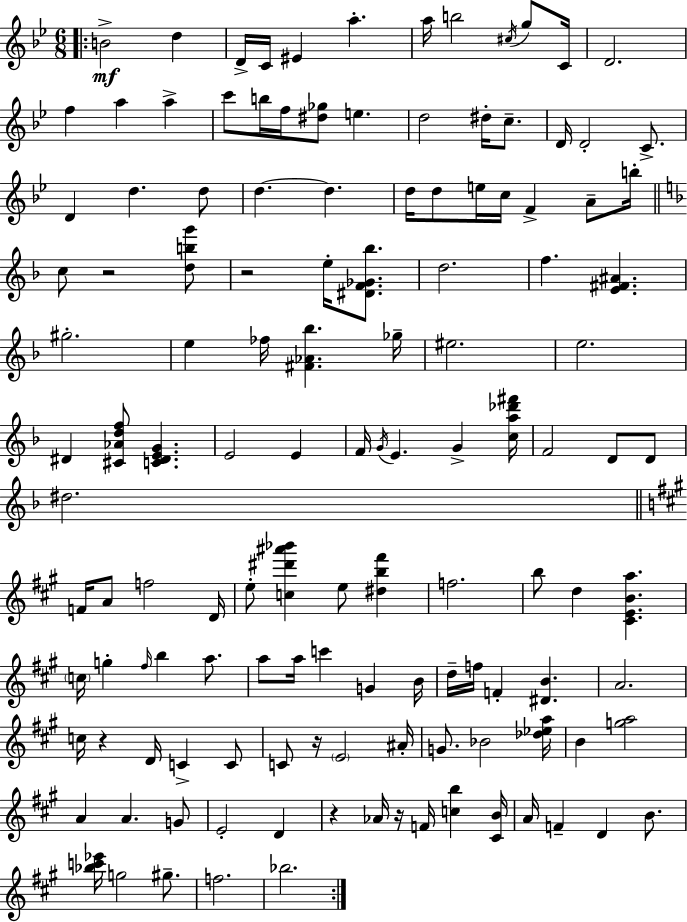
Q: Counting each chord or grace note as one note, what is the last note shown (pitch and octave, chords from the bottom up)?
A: Bb5